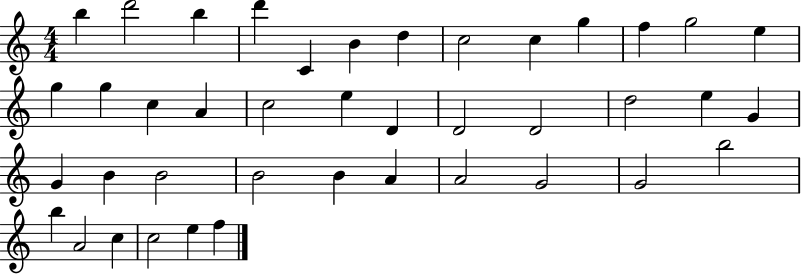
{
  \clef treble
  \numericTimeSignature
  \time 4/4
  \key c \major
  b''4 d'''2 b''4 | d'''4 c'4 b'4 d''4 | c''2 c''4 g''4 | f''4 g''2 e''4 | \break g''4 g''4 c''4 a'4 | c''2 e''4 d'4 | d'2 d'2 | d''2 e''4 g'4 | \break g'4 b'4 b'2 | b'2 b'4 a'4 | a'2 g'2 | g'2 b''2 | \break b''4 a'2 c''4 | c''2 e''4 f''4 | \bar "|."
}